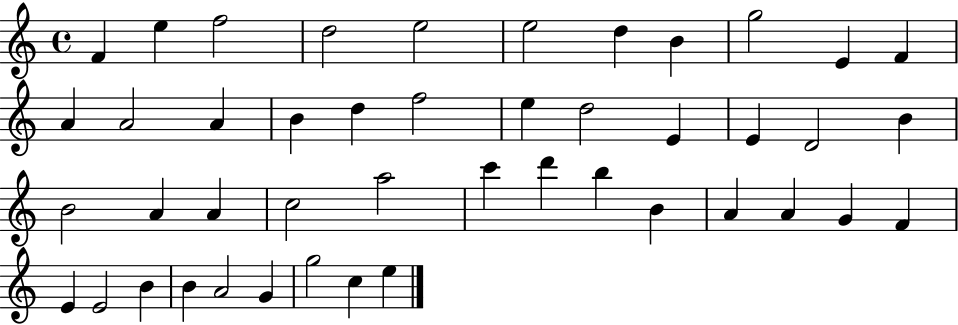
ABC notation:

X:1
T:
M:C
L:1/8
K:C
F2 e2 f4 | d4 e4 | e4 d2 B2 | g4 E2 F2 |
A2 A4 A2 | B2 d2 f4 | e2 d4 E2 | E2 D4 B2 |
B4 A2 A2 | c4 a4 | c'2 d'2 b2 B2 | A2 A2 G2 F2 |
E2 E4 B2 | B2 A4 G2 | g4 c2 e2 |]